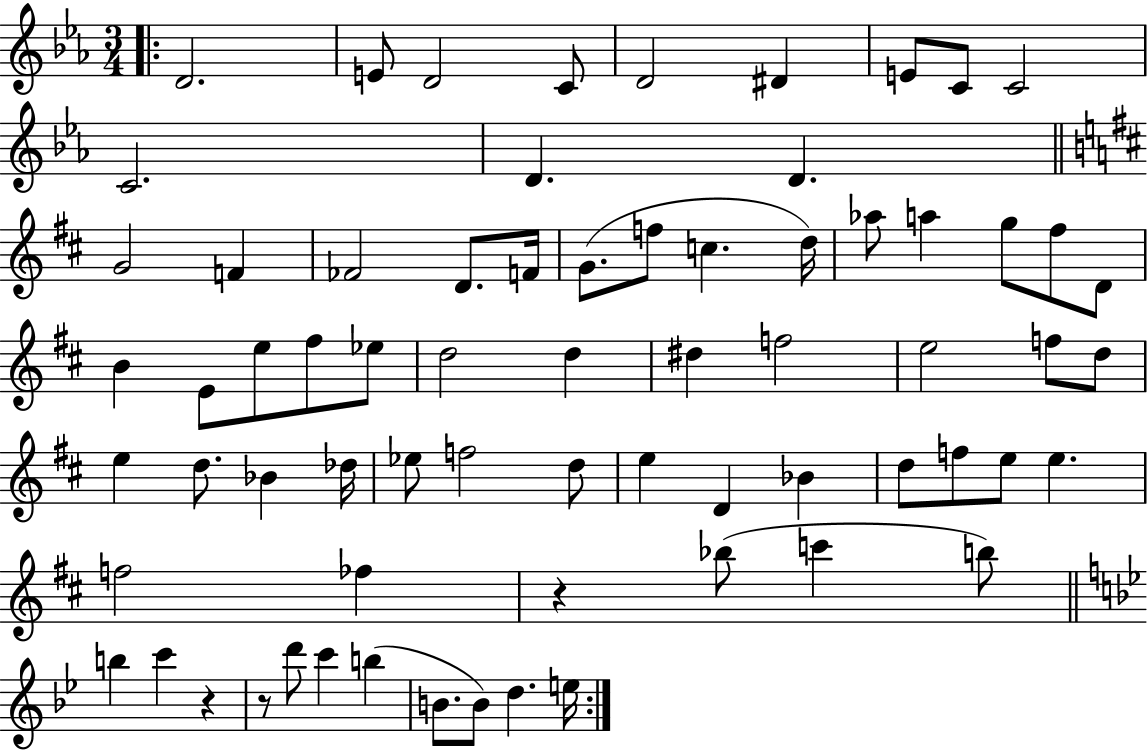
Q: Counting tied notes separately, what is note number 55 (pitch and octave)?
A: Bb5